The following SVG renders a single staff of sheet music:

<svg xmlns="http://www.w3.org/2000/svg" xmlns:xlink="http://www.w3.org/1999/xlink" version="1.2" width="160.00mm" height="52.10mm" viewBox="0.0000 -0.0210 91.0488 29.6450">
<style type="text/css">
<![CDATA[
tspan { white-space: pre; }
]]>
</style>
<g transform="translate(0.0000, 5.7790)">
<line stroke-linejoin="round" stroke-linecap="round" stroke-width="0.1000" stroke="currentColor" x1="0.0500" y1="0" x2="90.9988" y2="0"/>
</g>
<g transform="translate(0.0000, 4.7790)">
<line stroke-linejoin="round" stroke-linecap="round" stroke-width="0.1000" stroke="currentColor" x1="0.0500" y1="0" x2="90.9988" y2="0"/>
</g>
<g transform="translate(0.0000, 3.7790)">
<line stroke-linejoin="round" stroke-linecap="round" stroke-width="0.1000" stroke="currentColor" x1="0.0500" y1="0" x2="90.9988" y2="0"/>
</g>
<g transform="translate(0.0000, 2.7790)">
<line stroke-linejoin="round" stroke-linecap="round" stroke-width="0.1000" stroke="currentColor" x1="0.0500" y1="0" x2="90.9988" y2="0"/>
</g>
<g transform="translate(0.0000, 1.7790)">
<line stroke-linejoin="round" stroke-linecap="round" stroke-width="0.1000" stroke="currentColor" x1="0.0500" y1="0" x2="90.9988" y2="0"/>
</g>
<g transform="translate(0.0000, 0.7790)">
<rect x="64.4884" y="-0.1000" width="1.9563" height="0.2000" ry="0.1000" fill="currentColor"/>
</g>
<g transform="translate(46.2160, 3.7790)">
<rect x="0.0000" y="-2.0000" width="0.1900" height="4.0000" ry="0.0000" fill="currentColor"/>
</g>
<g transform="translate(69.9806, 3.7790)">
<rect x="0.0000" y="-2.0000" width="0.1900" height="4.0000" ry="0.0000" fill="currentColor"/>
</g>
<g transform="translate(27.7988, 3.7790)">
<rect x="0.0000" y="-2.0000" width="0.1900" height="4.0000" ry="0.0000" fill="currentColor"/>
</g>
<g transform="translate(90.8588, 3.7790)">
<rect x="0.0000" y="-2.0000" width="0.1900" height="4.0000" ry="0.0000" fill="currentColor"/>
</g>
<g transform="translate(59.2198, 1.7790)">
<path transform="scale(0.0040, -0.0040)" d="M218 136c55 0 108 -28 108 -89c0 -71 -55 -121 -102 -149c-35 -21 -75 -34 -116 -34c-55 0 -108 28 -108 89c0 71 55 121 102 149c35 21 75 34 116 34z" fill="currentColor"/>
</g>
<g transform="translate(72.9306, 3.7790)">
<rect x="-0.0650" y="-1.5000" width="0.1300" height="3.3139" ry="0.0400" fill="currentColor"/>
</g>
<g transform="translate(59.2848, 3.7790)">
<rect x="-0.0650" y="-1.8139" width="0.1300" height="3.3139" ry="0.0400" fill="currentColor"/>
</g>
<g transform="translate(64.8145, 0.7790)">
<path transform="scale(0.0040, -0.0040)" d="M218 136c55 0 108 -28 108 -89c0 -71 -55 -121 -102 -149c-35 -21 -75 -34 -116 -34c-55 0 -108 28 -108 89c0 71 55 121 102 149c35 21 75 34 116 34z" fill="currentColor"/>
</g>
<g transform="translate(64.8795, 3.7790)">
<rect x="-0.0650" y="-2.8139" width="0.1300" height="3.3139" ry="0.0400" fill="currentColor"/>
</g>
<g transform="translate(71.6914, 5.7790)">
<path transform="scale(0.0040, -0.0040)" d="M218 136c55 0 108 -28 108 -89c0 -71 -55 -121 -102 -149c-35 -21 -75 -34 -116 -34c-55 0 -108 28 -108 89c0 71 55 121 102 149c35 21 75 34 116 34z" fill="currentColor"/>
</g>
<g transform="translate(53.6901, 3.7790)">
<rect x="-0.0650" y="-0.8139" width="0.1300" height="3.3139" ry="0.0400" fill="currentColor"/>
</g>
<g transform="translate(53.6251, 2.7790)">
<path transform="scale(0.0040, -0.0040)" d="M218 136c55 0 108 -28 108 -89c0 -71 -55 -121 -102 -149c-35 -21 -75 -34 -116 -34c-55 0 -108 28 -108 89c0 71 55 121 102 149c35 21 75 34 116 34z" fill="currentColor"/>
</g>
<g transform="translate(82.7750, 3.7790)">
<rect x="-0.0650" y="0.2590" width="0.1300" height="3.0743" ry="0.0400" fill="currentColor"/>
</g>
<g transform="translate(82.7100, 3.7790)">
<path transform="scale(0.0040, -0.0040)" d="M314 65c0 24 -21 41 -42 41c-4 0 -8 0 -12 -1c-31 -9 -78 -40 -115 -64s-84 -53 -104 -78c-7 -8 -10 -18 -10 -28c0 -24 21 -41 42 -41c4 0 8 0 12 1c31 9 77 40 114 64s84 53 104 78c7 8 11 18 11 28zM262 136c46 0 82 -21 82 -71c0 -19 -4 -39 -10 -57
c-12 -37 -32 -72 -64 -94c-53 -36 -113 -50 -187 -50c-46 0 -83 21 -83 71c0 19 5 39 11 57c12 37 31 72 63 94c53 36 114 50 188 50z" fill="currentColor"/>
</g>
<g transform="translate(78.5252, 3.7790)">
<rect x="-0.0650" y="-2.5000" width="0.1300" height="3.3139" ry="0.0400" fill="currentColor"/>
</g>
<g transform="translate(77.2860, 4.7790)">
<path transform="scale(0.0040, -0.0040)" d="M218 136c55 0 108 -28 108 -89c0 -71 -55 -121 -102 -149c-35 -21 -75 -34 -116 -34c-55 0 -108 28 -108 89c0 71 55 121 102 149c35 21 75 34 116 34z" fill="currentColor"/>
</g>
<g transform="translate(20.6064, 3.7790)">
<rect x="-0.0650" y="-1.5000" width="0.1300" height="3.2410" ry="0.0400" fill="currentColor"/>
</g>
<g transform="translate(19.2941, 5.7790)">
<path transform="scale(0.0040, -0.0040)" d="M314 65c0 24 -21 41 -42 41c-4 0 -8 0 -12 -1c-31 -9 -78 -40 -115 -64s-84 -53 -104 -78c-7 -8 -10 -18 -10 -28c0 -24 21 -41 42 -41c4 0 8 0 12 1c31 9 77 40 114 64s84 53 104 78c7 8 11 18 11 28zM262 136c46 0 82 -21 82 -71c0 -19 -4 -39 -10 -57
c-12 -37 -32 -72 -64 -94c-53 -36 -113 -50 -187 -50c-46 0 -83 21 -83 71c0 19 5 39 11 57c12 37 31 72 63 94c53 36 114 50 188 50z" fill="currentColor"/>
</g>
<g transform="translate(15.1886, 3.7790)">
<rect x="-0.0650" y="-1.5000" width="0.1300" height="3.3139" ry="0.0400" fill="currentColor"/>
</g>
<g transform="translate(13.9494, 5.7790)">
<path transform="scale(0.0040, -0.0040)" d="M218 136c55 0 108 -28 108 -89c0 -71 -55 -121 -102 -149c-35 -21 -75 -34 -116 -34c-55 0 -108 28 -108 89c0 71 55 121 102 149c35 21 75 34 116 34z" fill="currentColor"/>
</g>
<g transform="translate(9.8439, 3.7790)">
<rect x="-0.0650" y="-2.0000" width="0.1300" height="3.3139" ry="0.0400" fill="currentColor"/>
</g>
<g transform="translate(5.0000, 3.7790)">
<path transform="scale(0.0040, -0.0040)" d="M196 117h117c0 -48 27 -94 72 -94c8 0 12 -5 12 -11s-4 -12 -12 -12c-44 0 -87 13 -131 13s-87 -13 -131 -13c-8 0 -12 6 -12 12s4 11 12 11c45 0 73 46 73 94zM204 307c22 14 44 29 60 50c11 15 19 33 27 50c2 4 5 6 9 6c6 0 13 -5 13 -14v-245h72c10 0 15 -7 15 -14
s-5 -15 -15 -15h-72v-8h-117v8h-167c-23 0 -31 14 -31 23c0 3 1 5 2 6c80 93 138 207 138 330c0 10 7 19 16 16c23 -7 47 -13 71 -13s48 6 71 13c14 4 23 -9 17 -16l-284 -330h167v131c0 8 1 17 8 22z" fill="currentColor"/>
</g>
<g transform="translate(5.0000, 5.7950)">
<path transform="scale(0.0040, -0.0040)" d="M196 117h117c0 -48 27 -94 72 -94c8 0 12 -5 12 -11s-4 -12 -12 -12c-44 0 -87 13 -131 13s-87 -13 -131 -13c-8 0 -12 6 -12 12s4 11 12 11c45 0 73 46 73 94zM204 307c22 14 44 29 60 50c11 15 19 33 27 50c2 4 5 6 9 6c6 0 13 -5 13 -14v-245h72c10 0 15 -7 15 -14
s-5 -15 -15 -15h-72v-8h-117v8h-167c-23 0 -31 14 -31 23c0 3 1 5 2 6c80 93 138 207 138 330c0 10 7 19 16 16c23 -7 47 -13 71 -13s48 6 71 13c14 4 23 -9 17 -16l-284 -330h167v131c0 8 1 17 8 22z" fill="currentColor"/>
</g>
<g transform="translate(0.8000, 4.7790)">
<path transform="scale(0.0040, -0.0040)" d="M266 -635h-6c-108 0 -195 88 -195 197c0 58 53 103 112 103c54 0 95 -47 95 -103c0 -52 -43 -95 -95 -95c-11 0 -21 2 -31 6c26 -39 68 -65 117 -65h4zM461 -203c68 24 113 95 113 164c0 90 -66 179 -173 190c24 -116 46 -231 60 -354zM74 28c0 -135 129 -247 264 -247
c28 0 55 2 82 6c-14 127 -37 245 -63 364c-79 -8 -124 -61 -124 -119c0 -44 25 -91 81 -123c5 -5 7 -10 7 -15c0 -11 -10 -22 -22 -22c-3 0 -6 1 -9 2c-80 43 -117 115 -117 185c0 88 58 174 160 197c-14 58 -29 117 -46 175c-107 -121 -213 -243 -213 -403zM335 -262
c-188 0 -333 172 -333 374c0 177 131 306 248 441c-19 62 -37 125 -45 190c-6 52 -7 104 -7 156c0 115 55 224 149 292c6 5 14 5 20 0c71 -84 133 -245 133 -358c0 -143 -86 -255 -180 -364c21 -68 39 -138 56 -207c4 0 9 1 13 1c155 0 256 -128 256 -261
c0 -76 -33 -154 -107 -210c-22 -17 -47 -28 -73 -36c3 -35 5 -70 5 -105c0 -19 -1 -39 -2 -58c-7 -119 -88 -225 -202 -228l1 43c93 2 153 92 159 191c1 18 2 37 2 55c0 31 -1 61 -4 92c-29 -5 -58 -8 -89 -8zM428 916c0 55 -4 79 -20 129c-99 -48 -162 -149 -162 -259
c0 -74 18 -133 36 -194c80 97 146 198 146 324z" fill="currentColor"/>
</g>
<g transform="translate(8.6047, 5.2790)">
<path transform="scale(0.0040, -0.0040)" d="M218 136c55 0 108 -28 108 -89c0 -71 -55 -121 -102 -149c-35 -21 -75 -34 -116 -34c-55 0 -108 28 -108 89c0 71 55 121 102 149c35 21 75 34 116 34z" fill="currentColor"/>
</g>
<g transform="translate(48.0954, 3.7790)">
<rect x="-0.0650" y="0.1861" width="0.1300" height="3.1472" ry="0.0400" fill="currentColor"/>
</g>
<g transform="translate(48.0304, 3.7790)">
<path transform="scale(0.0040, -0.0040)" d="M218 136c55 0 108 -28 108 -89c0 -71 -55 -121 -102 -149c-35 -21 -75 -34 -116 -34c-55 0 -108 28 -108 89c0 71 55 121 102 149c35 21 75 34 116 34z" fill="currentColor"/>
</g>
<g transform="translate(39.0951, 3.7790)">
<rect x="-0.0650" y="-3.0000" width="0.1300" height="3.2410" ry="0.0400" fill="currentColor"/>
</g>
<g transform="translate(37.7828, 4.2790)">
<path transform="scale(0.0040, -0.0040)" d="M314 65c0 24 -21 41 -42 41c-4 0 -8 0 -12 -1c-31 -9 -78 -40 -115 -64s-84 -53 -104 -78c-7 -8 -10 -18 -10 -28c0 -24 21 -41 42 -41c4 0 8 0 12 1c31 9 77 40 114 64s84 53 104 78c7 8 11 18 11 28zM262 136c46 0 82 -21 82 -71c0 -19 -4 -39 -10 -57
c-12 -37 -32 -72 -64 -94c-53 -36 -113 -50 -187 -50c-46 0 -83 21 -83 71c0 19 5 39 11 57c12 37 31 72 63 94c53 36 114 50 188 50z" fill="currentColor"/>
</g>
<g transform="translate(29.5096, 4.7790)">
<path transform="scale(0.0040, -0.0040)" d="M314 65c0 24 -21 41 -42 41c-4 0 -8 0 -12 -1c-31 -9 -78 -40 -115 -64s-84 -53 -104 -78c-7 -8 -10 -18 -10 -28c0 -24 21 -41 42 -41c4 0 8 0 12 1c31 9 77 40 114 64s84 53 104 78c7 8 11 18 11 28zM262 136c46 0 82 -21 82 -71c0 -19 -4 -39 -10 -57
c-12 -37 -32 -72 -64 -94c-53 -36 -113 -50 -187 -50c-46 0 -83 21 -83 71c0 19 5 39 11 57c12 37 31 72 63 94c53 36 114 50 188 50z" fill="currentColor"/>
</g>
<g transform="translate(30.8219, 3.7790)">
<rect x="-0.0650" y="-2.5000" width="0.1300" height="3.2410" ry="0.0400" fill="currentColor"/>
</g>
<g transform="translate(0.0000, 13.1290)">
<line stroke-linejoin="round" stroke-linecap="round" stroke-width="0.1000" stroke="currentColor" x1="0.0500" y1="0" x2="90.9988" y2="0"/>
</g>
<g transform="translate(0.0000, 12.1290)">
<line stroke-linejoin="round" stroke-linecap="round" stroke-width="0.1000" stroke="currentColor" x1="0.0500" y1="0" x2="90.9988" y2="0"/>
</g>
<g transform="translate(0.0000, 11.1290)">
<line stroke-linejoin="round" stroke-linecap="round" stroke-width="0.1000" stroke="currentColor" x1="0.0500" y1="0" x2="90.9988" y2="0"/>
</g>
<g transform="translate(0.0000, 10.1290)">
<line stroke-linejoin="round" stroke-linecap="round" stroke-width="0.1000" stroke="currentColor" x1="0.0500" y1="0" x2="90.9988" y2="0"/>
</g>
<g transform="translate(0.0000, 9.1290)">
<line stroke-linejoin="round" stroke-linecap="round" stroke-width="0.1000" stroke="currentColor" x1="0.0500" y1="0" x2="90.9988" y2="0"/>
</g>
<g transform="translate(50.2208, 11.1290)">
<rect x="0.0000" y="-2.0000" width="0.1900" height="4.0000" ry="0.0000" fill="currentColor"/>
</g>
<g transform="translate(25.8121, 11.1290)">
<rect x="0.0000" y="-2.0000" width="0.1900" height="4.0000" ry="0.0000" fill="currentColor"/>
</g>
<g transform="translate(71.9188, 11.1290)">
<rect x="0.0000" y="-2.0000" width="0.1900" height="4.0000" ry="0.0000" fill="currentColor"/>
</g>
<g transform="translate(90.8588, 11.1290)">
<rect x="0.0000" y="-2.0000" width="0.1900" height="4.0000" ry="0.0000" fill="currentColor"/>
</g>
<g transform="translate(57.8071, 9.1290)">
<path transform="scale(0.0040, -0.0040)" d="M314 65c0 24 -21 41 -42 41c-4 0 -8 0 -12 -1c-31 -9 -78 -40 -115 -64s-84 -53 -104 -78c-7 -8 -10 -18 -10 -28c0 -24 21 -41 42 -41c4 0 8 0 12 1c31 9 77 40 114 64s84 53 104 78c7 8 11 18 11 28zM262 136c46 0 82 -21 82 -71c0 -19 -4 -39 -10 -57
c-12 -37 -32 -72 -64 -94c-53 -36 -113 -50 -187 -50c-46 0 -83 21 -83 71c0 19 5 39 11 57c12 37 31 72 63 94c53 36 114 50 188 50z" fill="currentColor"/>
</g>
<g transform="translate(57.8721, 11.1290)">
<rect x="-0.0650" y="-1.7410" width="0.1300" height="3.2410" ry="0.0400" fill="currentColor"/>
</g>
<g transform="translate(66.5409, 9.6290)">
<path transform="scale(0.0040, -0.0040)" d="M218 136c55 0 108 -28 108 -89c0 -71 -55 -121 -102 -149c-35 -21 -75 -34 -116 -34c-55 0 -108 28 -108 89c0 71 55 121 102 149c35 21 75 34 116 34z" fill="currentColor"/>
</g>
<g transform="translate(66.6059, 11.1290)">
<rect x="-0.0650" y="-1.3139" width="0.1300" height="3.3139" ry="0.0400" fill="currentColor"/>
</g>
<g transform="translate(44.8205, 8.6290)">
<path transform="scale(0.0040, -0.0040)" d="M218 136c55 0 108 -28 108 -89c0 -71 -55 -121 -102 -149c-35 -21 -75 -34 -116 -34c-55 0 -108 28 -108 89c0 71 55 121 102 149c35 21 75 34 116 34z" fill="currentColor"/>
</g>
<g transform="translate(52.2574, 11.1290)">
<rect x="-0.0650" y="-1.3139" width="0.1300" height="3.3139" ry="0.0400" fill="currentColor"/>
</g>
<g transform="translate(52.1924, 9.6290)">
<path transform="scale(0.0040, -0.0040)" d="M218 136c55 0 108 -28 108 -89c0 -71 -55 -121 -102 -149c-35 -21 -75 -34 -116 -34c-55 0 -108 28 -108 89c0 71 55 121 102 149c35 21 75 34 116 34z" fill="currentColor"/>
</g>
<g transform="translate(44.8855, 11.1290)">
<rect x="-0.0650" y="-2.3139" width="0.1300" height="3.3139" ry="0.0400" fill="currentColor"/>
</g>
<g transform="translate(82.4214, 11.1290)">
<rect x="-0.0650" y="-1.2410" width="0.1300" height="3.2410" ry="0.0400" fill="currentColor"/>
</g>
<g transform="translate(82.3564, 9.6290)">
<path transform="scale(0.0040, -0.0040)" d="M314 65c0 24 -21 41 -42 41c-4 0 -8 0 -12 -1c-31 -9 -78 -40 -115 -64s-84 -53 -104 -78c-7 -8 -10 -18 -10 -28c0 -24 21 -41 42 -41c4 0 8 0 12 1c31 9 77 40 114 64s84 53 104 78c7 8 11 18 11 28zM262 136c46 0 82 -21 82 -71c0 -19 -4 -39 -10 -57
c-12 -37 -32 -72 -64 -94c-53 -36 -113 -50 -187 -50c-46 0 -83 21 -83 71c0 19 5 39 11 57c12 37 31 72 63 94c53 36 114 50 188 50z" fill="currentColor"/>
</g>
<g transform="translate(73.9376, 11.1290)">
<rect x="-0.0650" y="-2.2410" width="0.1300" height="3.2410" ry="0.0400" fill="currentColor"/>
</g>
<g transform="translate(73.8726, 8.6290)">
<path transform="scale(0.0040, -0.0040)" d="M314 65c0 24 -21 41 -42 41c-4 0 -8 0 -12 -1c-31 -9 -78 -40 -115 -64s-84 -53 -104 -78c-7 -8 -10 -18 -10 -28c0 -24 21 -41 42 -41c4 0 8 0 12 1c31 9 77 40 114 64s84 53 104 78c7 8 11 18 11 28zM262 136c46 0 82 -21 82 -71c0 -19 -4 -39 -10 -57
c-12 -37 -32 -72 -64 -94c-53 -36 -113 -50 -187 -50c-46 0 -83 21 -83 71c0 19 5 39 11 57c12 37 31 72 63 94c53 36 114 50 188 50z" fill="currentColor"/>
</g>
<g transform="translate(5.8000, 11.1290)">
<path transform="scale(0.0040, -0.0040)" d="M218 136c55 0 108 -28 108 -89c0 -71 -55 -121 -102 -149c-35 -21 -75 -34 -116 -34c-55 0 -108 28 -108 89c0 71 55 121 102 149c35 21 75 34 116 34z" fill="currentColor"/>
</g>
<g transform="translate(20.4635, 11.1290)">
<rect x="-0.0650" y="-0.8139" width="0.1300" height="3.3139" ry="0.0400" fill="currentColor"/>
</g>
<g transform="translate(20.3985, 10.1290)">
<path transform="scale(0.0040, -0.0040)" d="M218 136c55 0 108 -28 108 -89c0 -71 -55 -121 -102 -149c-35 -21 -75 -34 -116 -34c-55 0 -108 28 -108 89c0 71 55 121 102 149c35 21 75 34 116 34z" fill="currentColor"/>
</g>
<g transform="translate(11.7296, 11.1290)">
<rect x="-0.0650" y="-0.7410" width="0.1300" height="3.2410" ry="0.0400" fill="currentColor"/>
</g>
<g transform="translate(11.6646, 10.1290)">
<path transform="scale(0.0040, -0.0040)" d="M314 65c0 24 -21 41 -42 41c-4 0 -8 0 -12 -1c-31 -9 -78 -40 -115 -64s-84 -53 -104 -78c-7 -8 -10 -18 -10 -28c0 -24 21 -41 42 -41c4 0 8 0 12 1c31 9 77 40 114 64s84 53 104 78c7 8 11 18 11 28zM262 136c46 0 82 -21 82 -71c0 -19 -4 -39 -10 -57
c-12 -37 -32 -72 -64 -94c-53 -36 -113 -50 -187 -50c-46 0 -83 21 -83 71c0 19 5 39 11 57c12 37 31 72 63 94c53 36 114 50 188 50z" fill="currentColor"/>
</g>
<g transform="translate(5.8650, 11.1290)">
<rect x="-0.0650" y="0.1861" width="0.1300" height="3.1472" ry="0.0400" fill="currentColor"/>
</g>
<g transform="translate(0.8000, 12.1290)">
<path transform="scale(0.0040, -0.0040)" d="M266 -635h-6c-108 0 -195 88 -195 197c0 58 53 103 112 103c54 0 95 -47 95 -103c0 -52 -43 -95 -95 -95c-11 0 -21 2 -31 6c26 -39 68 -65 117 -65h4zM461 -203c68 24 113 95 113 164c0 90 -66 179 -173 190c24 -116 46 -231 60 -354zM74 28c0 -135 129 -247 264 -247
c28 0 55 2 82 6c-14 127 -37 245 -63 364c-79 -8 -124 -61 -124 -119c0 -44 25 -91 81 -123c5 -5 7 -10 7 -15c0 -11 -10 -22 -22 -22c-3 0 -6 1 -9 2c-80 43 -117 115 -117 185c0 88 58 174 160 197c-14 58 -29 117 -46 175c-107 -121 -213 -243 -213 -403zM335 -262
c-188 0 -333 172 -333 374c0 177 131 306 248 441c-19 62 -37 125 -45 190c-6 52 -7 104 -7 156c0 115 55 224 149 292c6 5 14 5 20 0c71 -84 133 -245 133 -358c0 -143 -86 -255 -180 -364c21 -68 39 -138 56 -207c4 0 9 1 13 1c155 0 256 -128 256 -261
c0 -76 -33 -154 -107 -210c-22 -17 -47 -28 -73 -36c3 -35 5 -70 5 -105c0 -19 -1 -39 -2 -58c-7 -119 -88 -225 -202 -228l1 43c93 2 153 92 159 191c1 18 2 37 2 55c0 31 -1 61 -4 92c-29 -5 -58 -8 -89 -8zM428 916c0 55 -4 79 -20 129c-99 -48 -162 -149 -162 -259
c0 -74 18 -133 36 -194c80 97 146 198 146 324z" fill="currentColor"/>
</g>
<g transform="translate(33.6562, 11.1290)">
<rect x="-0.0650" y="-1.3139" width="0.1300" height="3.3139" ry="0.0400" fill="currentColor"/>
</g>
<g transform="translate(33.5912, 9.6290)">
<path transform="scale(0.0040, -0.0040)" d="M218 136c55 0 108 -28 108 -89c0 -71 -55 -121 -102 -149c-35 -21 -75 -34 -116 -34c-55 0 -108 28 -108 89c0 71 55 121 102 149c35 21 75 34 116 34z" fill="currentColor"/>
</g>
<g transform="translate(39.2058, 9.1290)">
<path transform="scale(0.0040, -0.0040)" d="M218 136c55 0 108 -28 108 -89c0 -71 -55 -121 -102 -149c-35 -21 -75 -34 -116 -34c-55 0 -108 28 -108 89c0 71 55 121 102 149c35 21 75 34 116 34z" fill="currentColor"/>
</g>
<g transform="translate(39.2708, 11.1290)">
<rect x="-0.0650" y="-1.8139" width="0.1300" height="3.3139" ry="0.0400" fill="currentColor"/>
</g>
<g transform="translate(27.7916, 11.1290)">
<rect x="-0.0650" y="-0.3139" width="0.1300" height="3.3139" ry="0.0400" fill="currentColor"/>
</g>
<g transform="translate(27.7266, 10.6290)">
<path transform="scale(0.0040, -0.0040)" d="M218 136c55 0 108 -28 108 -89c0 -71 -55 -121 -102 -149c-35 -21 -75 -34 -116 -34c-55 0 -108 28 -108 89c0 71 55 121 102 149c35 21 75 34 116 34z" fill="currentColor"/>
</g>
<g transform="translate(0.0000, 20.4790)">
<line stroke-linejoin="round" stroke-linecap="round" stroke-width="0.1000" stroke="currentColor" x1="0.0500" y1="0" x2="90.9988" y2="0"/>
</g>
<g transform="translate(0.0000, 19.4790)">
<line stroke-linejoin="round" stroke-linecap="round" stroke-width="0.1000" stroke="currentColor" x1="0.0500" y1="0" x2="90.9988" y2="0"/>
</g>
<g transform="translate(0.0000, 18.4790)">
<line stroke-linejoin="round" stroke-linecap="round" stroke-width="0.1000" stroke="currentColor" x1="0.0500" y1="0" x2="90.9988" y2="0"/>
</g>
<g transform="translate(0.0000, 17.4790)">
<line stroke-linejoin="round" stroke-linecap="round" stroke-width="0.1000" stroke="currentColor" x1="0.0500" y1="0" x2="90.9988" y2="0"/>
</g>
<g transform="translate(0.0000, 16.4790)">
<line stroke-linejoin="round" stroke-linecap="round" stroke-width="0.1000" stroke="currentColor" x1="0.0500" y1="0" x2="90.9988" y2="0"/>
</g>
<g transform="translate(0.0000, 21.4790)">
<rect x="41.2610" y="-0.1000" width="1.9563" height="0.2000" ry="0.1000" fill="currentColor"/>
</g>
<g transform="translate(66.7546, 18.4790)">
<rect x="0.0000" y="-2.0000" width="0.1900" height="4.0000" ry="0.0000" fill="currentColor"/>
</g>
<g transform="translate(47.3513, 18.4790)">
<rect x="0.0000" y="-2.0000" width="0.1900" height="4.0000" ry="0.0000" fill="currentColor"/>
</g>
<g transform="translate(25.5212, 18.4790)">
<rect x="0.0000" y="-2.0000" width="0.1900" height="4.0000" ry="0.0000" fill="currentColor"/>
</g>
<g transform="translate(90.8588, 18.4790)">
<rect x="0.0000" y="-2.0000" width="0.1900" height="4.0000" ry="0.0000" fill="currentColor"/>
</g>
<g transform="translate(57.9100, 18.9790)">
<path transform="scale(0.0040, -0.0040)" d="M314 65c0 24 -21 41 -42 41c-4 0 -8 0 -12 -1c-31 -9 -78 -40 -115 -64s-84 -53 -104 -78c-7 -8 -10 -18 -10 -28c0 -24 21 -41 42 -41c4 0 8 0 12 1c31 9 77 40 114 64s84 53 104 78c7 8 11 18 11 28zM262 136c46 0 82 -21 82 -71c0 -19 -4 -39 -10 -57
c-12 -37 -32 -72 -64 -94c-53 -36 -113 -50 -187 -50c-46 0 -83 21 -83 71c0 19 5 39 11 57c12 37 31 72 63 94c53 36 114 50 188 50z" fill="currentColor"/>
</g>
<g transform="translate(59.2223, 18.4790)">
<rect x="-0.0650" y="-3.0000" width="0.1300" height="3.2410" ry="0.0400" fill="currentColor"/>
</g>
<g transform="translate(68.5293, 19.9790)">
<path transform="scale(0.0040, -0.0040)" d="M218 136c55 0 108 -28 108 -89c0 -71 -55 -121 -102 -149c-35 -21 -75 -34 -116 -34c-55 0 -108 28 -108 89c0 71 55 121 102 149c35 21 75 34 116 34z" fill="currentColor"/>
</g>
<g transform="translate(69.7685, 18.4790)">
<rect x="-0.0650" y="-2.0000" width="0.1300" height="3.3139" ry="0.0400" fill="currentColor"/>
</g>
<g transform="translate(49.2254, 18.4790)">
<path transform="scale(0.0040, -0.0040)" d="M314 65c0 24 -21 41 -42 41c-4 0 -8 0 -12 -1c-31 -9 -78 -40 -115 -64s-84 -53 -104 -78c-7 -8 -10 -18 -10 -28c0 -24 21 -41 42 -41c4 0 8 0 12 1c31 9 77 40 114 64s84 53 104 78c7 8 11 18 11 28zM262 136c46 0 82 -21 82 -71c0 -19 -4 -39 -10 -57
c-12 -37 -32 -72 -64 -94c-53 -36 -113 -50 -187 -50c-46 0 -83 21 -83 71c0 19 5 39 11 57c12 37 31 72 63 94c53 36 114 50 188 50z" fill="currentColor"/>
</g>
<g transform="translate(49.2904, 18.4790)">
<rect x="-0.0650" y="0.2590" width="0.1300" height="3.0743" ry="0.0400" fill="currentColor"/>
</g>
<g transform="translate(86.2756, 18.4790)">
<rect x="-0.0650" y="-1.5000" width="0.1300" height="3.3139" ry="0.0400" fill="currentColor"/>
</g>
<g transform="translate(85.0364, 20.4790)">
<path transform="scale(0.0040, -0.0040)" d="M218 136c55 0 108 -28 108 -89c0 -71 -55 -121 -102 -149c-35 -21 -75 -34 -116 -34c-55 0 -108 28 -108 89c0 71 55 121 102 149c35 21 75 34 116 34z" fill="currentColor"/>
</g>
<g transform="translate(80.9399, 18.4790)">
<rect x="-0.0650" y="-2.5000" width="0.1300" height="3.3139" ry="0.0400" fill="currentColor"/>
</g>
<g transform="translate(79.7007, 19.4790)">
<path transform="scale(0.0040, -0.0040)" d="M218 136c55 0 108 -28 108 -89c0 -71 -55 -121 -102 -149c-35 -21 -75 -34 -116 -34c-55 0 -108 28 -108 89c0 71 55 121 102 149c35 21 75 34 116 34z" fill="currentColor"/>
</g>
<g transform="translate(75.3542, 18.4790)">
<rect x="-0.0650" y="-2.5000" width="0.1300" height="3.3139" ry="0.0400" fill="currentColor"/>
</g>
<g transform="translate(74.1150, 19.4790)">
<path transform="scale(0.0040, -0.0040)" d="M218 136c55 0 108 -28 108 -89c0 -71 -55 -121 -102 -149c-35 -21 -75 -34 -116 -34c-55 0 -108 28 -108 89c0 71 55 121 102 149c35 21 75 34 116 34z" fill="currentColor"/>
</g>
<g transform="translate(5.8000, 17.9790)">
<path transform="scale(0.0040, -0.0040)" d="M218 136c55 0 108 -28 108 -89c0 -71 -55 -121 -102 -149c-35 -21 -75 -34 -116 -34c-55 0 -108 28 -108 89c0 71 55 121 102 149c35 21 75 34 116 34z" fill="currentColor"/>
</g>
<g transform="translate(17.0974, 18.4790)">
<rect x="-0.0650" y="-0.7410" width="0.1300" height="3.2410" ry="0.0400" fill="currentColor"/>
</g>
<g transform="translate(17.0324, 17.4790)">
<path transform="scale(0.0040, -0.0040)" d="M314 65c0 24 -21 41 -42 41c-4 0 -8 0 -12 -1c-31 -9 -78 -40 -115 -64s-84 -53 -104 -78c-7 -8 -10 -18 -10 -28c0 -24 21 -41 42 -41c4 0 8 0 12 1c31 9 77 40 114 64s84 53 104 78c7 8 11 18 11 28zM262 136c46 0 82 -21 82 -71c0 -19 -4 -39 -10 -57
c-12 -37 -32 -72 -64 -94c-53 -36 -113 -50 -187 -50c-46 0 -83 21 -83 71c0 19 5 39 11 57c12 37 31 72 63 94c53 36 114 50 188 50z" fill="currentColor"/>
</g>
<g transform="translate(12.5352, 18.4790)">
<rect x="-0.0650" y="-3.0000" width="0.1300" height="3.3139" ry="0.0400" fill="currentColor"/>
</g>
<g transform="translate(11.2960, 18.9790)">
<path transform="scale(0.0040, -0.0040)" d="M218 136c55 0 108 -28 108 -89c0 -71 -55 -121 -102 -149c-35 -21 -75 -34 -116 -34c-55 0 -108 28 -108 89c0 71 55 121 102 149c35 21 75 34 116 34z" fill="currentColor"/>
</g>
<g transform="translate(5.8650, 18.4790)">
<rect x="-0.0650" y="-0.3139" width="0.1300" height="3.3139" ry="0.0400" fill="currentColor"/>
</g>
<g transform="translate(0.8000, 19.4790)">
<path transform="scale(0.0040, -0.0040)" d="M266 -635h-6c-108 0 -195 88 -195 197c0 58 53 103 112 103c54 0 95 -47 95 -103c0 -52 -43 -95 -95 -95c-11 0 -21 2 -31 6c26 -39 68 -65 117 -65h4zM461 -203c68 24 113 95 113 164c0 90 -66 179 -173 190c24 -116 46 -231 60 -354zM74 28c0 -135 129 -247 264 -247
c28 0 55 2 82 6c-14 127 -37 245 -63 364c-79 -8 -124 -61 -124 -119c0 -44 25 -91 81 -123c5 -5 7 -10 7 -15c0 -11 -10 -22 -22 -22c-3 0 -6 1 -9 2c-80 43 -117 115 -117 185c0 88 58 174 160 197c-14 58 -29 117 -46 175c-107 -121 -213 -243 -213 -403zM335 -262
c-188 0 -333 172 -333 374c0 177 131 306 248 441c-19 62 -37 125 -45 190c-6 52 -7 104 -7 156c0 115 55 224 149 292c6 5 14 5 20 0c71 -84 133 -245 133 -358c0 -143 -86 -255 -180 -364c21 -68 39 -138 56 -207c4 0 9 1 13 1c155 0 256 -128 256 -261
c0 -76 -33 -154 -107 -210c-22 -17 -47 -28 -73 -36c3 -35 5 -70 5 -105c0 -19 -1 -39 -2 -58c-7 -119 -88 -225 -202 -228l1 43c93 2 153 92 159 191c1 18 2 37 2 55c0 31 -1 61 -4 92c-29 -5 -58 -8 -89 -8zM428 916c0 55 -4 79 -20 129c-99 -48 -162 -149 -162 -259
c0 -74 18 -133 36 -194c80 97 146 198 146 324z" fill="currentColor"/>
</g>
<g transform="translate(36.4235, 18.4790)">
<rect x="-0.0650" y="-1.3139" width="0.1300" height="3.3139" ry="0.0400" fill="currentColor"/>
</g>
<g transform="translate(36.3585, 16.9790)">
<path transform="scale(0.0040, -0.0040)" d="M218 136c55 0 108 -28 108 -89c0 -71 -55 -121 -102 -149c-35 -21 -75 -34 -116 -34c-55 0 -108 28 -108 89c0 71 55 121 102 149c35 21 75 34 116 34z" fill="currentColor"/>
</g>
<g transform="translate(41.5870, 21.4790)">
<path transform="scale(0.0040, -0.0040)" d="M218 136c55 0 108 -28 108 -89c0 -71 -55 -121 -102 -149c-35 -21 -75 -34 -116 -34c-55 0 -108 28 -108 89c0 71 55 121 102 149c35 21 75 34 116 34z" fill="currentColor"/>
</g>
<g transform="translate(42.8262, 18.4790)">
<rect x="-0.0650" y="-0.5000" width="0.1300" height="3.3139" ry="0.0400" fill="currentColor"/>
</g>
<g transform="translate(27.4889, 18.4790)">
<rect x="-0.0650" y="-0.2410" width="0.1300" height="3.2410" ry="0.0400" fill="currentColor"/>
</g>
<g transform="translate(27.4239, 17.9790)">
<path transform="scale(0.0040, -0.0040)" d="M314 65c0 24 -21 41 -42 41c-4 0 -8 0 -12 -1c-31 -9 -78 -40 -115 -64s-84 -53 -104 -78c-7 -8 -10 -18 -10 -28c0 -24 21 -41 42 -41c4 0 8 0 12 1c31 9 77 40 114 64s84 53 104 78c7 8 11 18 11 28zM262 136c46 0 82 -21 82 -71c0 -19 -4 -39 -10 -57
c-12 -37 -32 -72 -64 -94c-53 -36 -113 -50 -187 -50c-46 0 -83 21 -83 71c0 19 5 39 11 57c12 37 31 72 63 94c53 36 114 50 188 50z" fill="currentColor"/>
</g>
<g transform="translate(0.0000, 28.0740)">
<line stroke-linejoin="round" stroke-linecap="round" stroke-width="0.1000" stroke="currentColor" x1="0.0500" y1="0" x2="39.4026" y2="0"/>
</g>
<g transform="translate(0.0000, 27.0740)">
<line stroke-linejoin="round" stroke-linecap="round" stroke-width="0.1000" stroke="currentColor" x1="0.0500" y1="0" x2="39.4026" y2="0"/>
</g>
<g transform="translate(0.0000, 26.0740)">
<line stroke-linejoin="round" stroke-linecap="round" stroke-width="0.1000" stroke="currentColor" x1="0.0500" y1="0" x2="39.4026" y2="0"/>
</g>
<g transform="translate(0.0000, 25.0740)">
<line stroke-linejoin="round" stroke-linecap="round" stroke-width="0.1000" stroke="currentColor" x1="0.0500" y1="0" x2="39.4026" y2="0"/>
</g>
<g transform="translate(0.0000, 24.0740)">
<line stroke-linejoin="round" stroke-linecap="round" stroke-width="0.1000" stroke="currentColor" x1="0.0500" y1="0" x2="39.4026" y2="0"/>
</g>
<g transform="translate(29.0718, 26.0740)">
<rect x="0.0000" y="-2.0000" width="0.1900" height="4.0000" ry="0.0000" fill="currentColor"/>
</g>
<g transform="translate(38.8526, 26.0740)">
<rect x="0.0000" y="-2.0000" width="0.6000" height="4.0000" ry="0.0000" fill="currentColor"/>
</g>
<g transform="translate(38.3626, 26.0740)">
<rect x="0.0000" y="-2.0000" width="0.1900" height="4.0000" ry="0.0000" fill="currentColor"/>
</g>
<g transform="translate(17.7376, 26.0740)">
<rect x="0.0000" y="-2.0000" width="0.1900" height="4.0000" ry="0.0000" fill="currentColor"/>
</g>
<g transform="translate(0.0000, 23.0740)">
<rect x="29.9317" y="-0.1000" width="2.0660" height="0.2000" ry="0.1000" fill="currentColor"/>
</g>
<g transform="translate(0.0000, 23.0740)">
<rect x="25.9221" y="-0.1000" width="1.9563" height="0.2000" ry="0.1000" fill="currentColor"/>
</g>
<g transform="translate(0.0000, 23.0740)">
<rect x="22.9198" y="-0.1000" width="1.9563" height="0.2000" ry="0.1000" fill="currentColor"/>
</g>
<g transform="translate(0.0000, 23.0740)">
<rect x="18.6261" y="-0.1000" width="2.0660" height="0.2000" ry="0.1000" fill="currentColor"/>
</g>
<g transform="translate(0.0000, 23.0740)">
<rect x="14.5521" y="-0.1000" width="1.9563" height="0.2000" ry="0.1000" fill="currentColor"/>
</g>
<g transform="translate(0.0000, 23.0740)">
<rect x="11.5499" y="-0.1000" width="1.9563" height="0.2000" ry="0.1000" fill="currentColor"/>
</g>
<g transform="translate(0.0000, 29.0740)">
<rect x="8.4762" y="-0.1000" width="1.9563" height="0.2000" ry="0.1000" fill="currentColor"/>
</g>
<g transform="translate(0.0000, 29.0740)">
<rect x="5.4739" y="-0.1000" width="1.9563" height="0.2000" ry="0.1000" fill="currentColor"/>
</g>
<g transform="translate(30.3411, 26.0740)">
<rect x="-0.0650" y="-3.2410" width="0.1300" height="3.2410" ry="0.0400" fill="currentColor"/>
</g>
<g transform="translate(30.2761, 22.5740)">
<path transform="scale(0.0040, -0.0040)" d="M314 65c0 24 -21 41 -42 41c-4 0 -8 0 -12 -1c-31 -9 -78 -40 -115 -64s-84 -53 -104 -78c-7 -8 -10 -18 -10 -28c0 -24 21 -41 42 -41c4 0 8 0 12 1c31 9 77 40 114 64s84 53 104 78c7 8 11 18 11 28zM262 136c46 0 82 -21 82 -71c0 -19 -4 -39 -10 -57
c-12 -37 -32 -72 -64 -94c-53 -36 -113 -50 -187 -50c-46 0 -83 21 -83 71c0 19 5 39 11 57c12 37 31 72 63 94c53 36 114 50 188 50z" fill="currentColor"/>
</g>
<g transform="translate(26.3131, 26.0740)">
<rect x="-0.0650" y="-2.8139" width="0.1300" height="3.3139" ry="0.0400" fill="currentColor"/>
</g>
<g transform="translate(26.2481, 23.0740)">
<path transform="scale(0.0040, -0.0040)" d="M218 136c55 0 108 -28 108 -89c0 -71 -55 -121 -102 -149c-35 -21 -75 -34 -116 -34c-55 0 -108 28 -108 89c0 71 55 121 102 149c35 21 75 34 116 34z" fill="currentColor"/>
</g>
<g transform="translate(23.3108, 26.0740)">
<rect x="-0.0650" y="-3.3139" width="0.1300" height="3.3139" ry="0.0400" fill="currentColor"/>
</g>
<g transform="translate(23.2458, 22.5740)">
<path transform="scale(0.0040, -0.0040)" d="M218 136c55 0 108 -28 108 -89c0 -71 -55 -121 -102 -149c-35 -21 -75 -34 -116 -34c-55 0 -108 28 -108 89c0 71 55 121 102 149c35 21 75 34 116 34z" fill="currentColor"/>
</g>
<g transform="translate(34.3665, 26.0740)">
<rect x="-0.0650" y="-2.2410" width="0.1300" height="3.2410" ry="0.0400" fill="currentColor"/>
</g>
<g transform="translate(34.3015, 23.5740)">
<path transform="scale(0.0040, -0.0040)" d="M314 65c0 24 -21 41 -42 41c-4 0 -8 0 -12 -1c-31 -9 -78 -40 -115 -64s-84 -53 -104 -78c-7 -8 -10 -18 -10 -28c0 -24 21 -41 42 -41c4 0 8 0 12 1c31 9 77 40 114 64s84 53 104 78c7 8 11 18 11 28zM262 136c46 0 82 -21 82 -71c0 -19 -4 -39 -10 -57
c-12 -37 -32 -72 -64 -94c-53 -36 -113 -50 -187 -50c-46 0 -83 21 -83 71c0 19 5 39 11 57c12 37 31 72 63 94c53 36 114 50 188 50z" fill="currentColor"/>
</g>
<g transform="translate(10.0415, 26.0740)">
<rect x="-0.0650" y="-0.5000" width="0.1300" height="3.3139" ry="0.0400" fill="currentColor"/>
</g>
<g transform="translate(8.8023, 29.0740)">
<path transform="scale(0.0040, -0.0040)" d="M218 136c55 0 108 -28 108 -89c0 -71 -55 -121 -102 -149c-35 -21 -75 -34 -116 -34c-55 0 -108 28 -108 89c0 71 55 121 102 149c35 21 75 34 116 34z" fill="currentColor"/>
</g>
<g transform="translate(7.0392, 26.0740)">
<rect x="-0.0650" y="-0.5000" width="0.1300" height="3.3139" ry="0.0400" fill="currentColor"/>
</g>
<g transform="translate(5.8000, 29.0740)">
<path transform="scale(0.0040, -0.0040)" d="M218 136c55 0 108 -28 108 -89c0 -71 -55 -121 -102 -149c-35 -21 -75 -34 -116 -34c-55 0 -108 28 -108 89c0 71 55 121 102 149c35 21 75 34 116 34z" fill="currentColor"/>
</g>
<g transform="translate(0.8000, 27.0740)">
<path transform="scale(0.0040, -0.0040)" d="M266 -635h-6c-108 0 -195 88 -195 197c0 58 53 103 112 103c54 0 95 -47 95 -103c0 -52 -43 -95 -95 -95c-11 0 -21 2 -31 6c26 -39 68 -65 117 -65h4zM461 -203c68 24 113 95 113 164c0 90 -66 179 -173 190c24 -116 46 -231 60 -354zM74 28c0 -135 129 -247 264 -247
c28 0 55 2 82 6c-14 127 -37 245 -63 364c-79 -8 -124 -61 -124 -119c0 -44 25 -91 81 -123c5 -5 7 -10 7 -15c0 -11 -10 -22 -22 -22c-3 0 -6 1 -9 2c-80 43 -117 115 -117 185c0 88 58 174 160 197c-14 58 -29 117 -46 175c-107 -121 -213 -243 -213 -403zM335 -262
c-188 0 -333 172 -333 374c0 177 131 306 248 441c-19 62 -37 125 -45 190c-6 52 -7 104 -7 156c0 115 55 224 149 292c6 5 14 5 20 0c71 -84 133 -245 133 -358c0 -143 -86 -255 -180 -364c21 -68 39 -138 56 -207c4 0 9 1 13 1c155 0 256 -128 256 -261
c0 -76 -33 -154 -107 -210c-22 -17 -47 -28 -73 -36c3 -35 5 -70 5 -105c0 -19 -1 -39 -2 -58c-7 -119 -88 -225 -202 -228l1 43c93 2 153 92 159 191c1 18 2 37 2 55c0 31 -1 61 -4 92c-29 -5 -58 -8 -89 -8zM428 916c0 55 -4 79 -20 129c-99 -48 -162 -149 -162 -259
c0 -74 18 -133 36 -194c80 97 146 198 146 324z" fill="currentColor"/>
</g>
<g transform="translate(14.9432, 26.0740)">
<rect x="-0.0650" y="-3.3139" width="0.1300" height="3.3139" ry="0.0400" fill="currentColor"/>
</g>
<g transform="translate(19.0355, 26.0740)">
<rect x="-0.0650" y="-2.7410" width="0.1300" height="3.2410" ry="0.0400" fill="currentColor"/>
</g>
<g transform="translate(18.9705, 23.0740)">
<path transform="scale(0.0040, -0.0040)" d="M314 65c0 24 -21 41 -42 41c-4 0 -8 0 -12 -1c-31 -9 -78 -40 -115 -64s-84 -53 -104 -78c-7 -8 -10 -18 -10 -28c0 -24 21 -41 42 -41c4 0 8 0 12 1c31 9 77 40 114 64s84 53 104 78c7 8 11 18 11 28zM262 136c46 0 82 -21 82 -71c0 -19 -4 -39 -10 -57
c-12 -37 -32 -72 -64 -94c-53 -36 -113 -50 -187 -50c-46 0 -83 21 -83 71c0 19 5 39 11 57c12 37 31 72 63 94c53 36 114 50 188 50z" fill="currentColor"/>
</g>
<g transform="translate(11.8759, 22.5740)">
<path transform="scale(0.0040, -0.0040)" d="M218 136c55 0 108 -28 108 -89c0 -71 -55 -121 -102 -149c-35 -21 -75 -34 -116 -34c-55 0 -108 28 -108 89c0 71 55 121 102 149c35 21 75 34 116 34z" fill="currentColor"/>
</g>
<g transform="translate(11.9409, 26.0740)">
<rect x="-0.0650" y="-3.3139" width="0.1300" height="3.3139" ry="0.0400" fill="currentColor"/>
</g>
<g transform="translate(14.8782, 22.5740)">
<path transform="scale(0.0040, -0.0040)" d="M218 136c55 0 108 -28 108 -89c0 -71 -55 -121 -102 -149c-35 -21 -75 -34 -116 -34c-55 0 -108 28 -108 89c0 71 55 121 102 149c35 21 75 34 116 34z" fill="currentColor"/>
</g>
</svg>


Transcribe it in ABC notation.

X:1
T:
M:4/4
L:1/8
K:C
F2 E2 E4 | G4 A4 | B2 d2 f2 a2 | E2 G2 B4 |
B2 d4 d2 | c2 e2 f2 g2 | e2 f4 e2 | g4 e4 |
c2 A2 d4 | c4 e2 C2 | B4 A4 | F2 G2 G2 E2 |
C2 C2 b2 b2 | a4 b2 a2 | b4 g4 |]